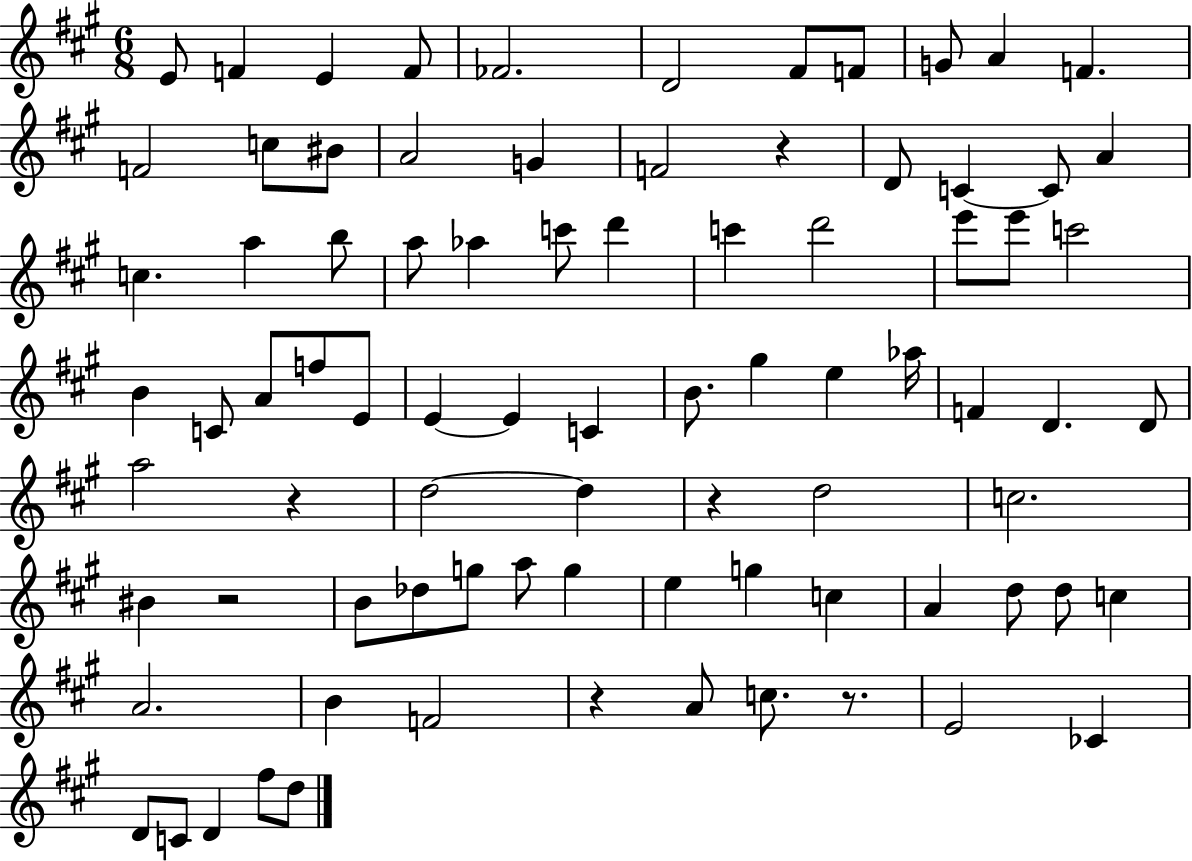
E4/e F4/q E4/q F4/e Fb4/h. D4/h F#4/e F4/e G4/e A4/q F4/q. F4/h C5/e B#4/e A4/h G4/q F4/h R/q D4/e C4/q C4/e A4/q C5/q. A5/q B5/e A5/e Ab5/q C6/e D6/q C6/q D6/h E6/e E6/e C6/h B4/q C4/e A4/e F5/e E4/e E4/q E4/q C4/q B4/e. G#5/q E5/q Ab5/s F4/q D4/q. D4/e A5/h R/q D5/h D5/q R/q D5/h C5/h. B#4/q R/h B4/e Db5/e G5/e A5/e G5/q E5/q G5/q C5/q A4/q D5/e D5/e C5/q A4/h. B4/q F4/h R/q A4/e C5/e. R/e. E4/h Cb4/q D4/e C4/e D4/q F#5/e D5/e